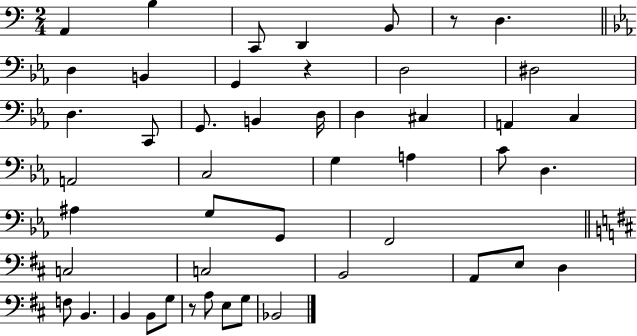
A2/q B3/q C2/e D2/q B2/e R/e D3/q. D3/q B2/q G2/q R/q D3/h D#3/h D3/q. C2/e G2/e. B2/q D3/s D3/q C#3/q A2/q C3/q A2/h C3/h G3/q A3/q C4/e D3/q. A#3/q G3/e G2/e F2/h C3/h C3/h B2/h A2/e E3/e D3/q F3/e B2/q. B2/q B2/e G3/e R/e A3/e E3/e G3/e Bb2/h